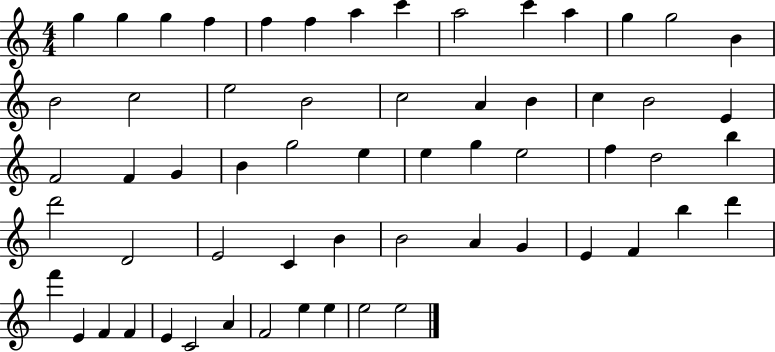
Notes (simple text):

G5/q G5/q G5/q F5/q F5/q F5/q A5/q C6/q A5/h C6/q A5/q G5/q G5/h B4/q B4/h C5/h E5/h B4/h C5/h A4/q B4/q C5/q B4/h E4/q F4/h F4/q G4/q B4/q G5/h E5/q E5/q G5/q E5/h F5/q D5/h B5/q D6/h D4/h E4/h C4/q B4/q B4/h A4/q G4/q E4/q F4/q B5/q D6/q F6/q E4/q F4/q F4/q E4/q C4/h A4/q F4/h E5/q E5/q E5/h E5/h